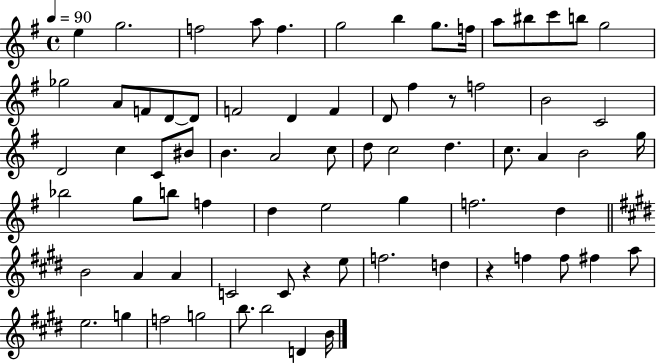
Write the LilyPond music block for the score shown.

{
  \clef treble
  \time 4/4
  \defaultTimeSignature
  \key g \major
  \tempo 4 = 90
  e''4 g''2. | f''2 a''8 f''4. | g''2 b''4 g''8. f''16 | a''8 bis''8 c'''8 b''8 g''2 | \break ges''2 a'8 f'8 d'8~ d'8 | f'2 d'4 f'4 | d'8 fis''4 r8 f''2 | b'2 c'2 | \break d'2 c''4 c'8 bis'8 | b'4. a'2 c''8 | d''8 c''2 d''4. | c''8. a'4 b'2 g''16 | \break bes''2 g''8 b''8 f''4 | d''4 e''2 g''4 | f''2. d''4 | \bar "||" \break \key e \major b'2 a'4 a'4 | c'2 c'8 r4 e''8 | f''2. d''4 | r4 f''4 f''8 fis''4 a''8 | \break e''2. g''4 | f''2 g''2 | b''8. b''2 d'4 b'16 | \bar "|."
}